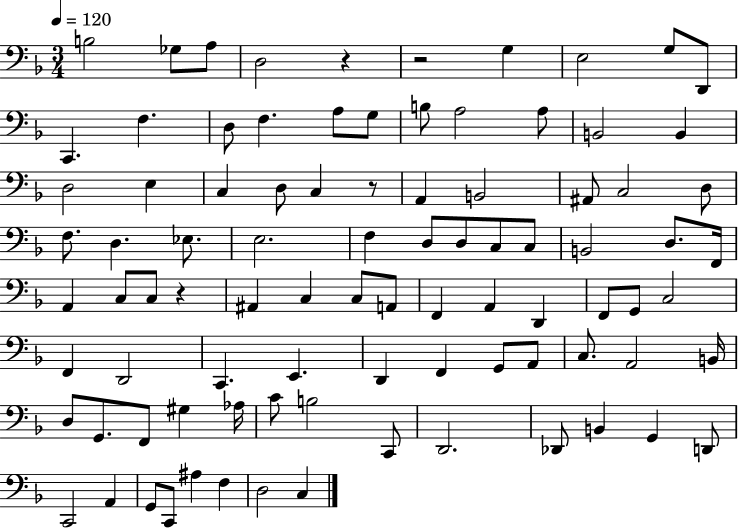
B3/h Gb3/e A3/e D3/h R/q R/h G3/q E3/h G3/e D2/e C2/q. F3/q. D3/e F3/q. A3/e G3/e B3/e A3/h A3/e B2/h B2/q D3/h E3/q C3/q D3/e C3/q R/e A2/q B2/h A#2/e C3/h D3/e F3/e. D3/q. Eb3/e. E3/h. F3/q D3/e D3/e C3/e C3/e B2/h D3/e. F2/s A2/q C3/e C3/e R/q A#2/q C3/q C3/e A2/e F2/q A2/q D2/q F2/e G2/e C3/h F2/q D2/h C2/q. E2/q. D2/q F2/q G2/e A2/e C3/e. A2/h B2/s D3/e G2/e. F2/e G#3/q Ab3/s C4/e B3/h C2/e D2/h. Db2/e B2/q G2/q D2/e C2/h A2/q G2/e C2/e A#3/q F3/q D3/h C3/q